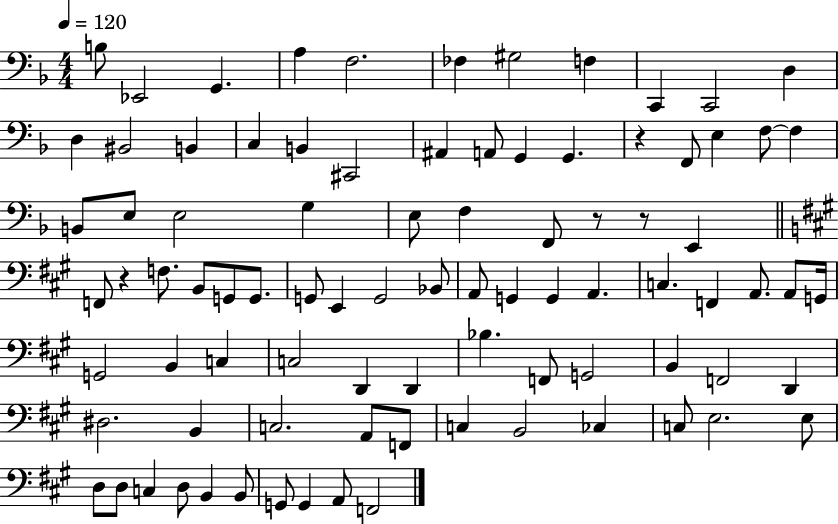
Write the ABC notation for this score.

X:1
T:
M:4/4
L:1/8
Q:1/4=120
K:F clef=bass
=B, _E,,4 G,,3 | A,2 F,6 | _F,2 ^G,4 =F,2 | C,,2 C,,4 D,2 |
D,2 ^B,,4 =B,,2 | C,2 =B,,2 ^C,,4 | ^A,,2 =A,, G,,2 G,,3 | z2 F,, E,2 F,- F,2 |
=B,, E, E,4 G,2 | E, F,2 F,, z z E,,2 ||
K:A clef=bass
=F,, z2 =F,3/2 B,, =G,, =G,,3/2 | =G,, E,,2 =G,,4 _B,, | A,, =G,,2 =G,,2 A,,3 | =C,3 =F,,2 A,,3/2 A,, =G,,/2 |
=G,,4 B,,2 =C,2 | =C,4 D,,2 D,,2 | _B,3 =F,, =G,,4 | B,,2 =F,,4 D,,2 |
^D,6 B,,2 | =C,6 A,, =F,, | =C,2 B,,4 _C,2 | =C, E,6 E, |
D, D, =C,2 D, B,,2 B,, | =G,, =G,,2 A,, =F,,4 |]